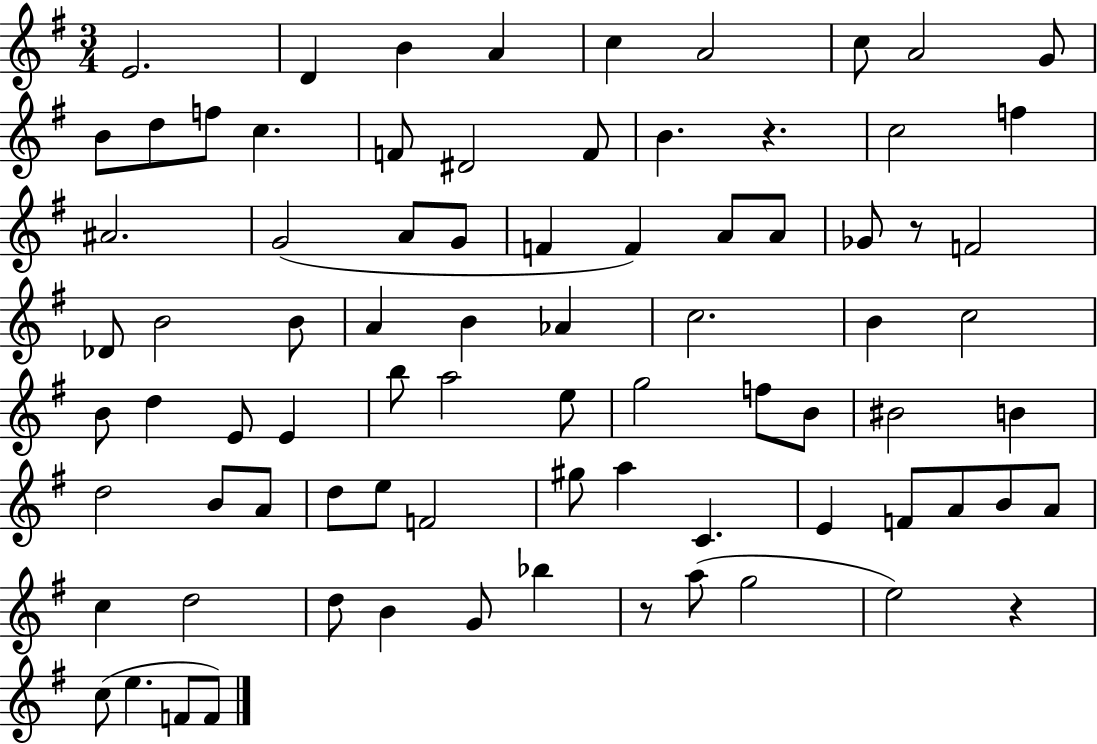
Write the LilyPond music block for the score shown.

{
  \clef treble
  \numericTimeSignature
  \time 3/4
  \key g \major
  e'2. | d'4 b'4 a'4 | c''4 a'2 | c''8 a'2 g'8 | \break b'8 d''8 f''8 c''4. | f'8 dis'2 f'8 | b'4. r4. | c''2 f''4 | \break ais'2. | g'2( a'8 g'8 | f'4 f'4) a'8 a'8 | ges'8 r8 f'2 | \break des'8 b'2 b'8 | a'4 b'4 aes'4 | c''2. | b'4 c''2 | \break b'8 d''4 e'8 e'4 | b''8 a''2 e''8 | g''2 f''8 b'8 | bis'2 b'4 | \break d''2 b'8 a'8 | d''8 e''8 f'2 | gis''8 a''4 c'4. | e'4 f'8 a'8 b'8 a'8 | \break c''4 d''2 | d''8 b'4 g'8 bes''4 | r8 a''8( g''2 | e''2) r4 | \break c''8( e''4. f'8 f'8) | \bar "|."
}